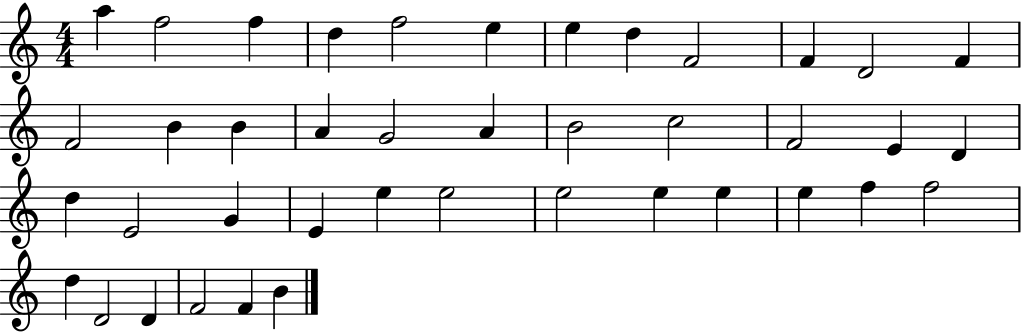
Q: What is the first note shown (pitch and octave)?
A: A5